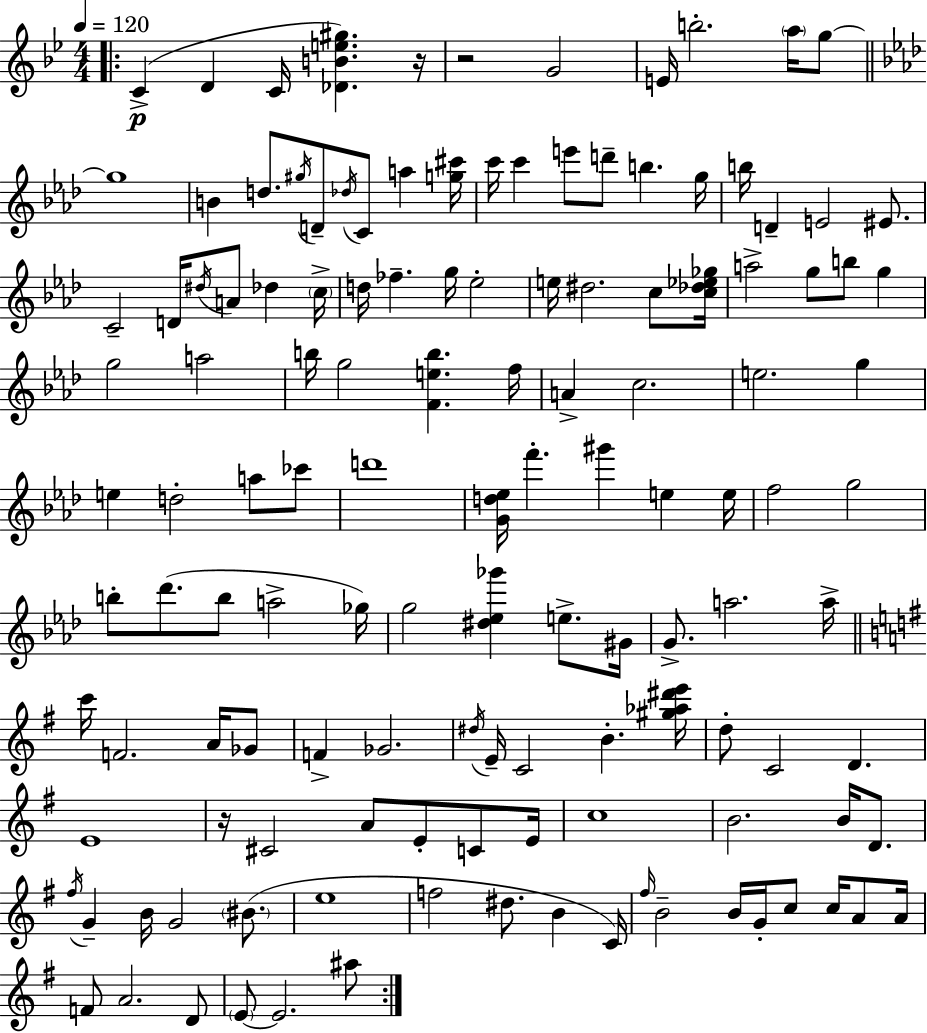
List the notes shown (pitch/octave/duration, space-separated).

C4/q D4/q C4/s [Db4,B4,E5,G#5]/q. R/s R/h G4/h E4/s B5/h. A5/s G5/e G5/w B4/q D5/e. {G#5/s} D4/e {Db5/s} C4/e A5/q [G5,C#6]/s C6/s C6/q E6/e D6/e B5/q. G5/s B5/s D4/q E4/h E#4/e. C4/h D4/s {D#5/s} A4/e Db5/q C5/s D5/s Fb5/q. G5/s Eb5/h E5/s D#5/h. C5/e [C5,Db5,Eb5,Gb5]/s A5/h G5/e B5/e G5/q G5/h A5/h B5/s G5/h [F4,E5,B5]/q. F5/s A4/q C5/h. E5/h. G5/q E5/q D5/h A5/e Cb6/e D6/w [G4,D5,Eb5]/s F6/q. G#6/q E5/q E5/s F5/h G5/h B5/e Db6/e. B5/e A5/h Gb5/s G5/h [D#5,Eb5,Gb6]/q E5/e. G#4/s G4/e. A5/h. A5/s C6/s F4/h. A4/s Gb4/e F4/q Gb4/h. {D#5/s} E4/s C4/h B4/q. [G#5,Ab5,D#6,E6]/s D5/e C4/h D4/q. E4/w R/s C#4/h A4/e E4/e C4/e E4/s C5/w B4/h. B4/s D4/e. {F#5/s} G4/q B4/s G4/h B#4/e. E5/w F5/h D#5/e. B4/q C4/s {F#5/s} B4/h B4/s G4/s C5/e C5/s A4/e A4/s F4/e A4/h. D4/e E4/e E4/h. A#5/e